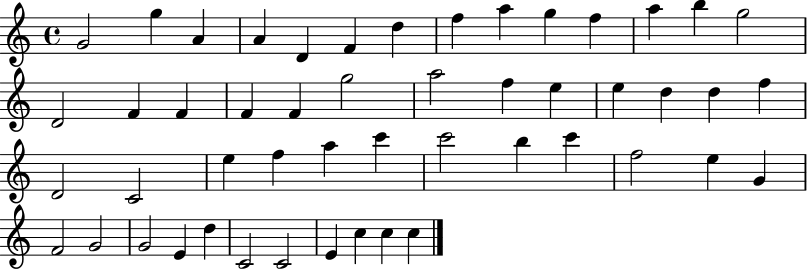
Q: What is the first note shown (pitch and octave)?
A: G4